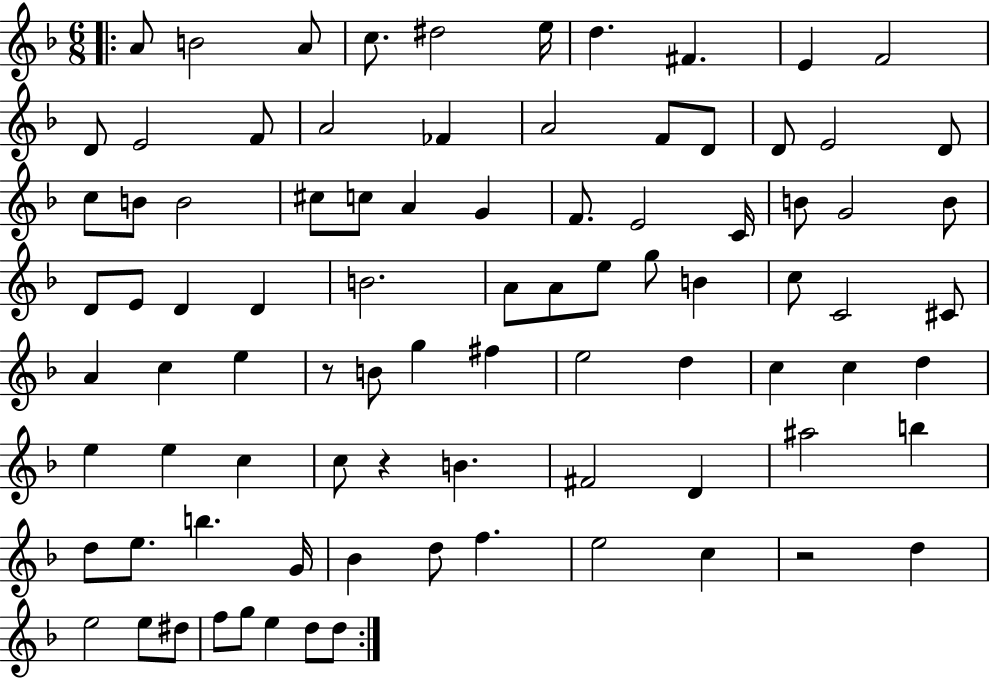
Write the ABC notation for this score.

X:1
T:
M:6/8
L:1/8
K:F
|: A =B4 A | c3/2 ^d4 e/2 | d3 ^F3 | E2 F4 |
D E4 F | A4 _F2 | A4 F D | D E4 D |
c =B =B4 | ^c =c A2 G2 | F3/2 E4 C/2 | =B G4 =B |
D E D2 D2 | =B6 | A A e g =B2 | c C4 ^C |
A2 c2 e2 | z =B g2 ^f2 | e4 d2 | c2 c2 d2 |
e2 e2 c2 | c z2 =B3 | ^F4 D2 | ^a4 =b2 |
d e3/2 =b3 G/2 | B2 d f3 | e4 c2 | z4 d2 |
e4 e ^d | f g e2 d d :|